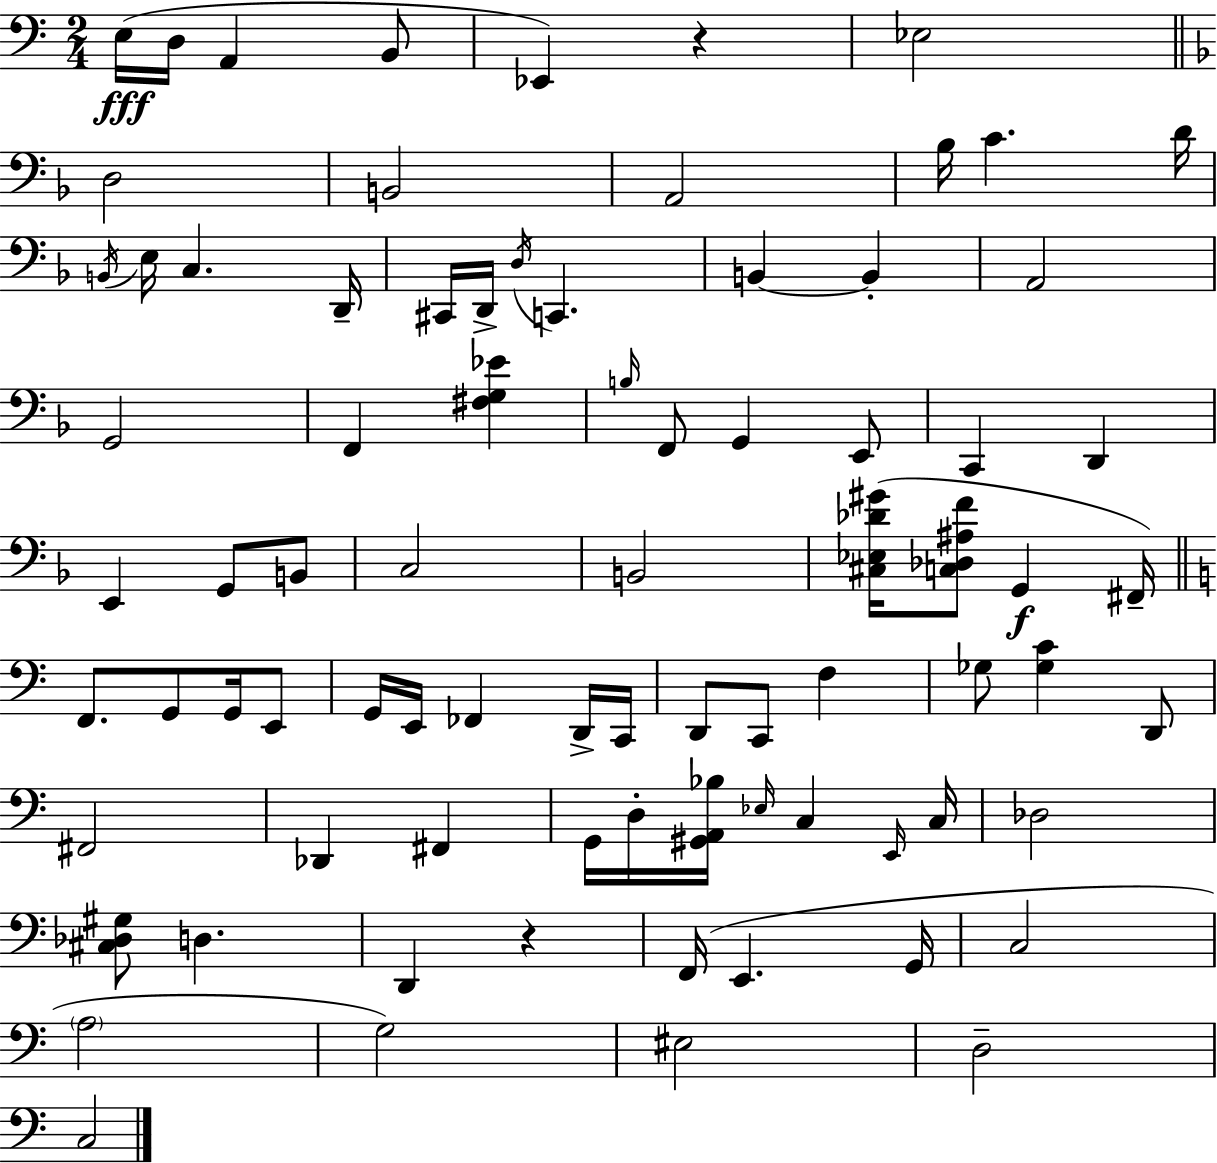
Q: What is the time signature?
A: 2/4